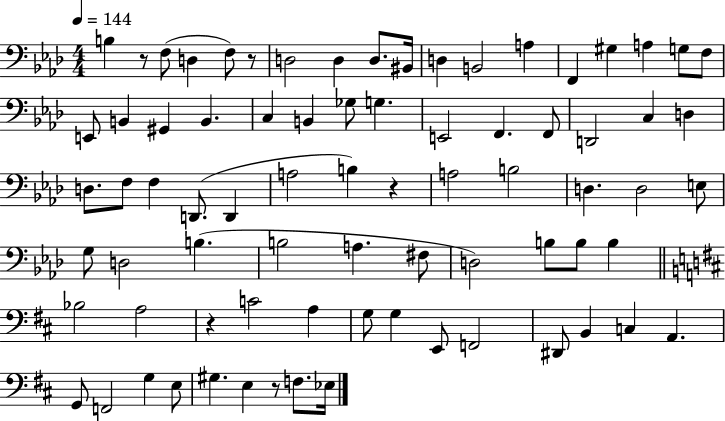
B3/q R/e F3/e D3/q F3/e R/e D3/h D3/q D3/e. B#2/s D3/q B2/h A3/q F2/q G#3/q A3/q G3/e F3/e E2/e B2/q G#2/q B2/q. C3/q B2/q Gb3/e G3/q. E2/h F2/q. F2/e D2/h C3/q D3/q D3/e. F3/e F3/q D2/e. D2/q A3/h B3/q R/q A3/h B3/h D3/q. D3/h E3/e G3/e D3/h B3/q. B3/h A3/q. F#3/e D3/h B3/e B3/e B3/q Bb3/h A3/h R/q C4/h A3/q G3/e G3/q E2/e F2/h D#2/e B2/q C3/q A2/q. G2/e F2/h G3/q E3/e G#3/q. E3/q R/e F3/e. Eb3/s